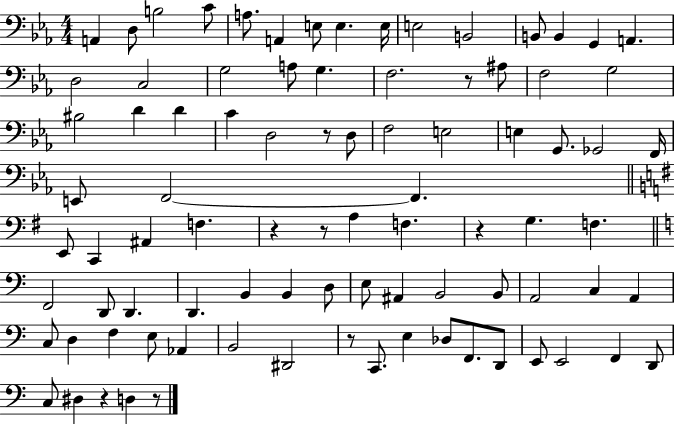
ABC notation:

X:1
T:
M:4/4
L:1/8
K:Eb clef=bass
=A,,2 D, =B,4 C | =A,3/2 =A,,2 =E, =E,3 =E,/2 | =E,4 =B,,4 | =B,, =B,,2 G,,2 =A,,3 |
D,4 C,4 | G,4 =A, G,3 | F,6 z ^A, | F,4 G,4 |
^B,4 D2 D2 | C2 D,4 z D, | F,4 =E,4 | =E,2 G,,3/2 _G,,4 F,,/2 |
=E,, F,,4- F,,3 ||
K:G clef=bass
E,, C,,2 ^A,,2 =F,3 | z2 z A,2 =F,3 | z2 G,3 =F,3 ||
K:C clef=bass
F,,4 D,, D,,3 | D,,3 B,,2 B,,2 D, | E, ^A,,2 B,,4 B,, | A,,4 C,2 A,,2 |
C, D,2 F,2 E, _A,,2 | B,,4 ^D,,4 | z C,,3/2 E,2 _D, F,,3/2 =D,, | E,, E,,4 F,,2 D,, |
C, ^D,2 z2 =D,2 z |]